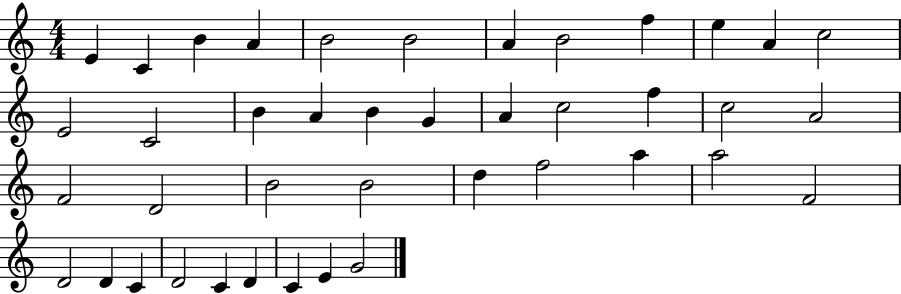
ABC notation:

X:1
T:
M:4/4
L:1/8
K:C
E2 C2 B2 A2 | B4 B4 | A2 B4 f2 | e2 A2 c4 |
E4 C4 | B2 A2 B2 G2 | A2 c4 f2 | c4 A4 |
F4 D4 | B4 B4 | d2 f4 a2 | a4 F4 |
D4 D2 C2 | D4 C2 D2 | C2 E2 G4 |]